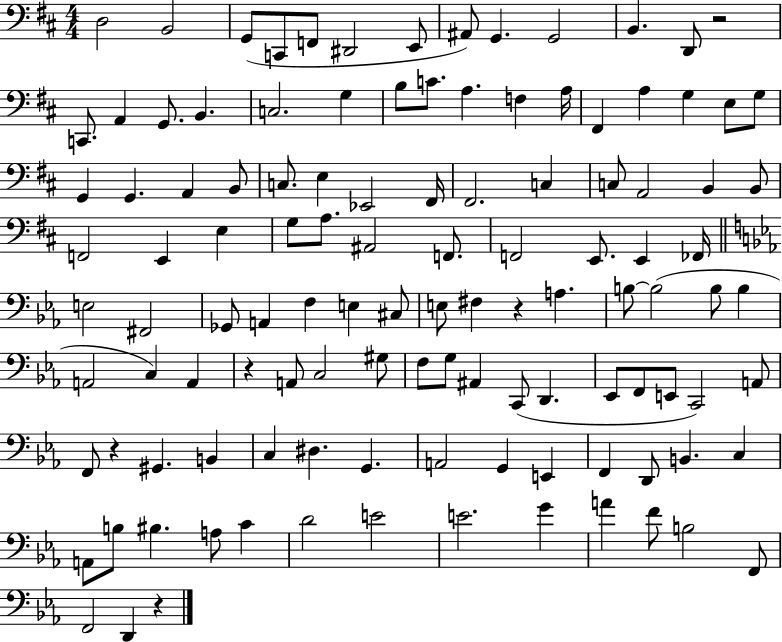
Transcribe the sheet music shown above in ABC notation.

X:1
T:
M:4/4
L:1/8
K:D clef=bass
D,4 B,,4 | (G,, =C,, =F,, ^D,,4 E,, | ^A,,) G,,3 G,,4 | B,,3 D,, z4 |
=C,,3/2 A,,2 G,,3/2 B,,3 | =C,6 G,2 | B, =C3/2 A,3 =F,2 A,/2 | F,,2 A,2 G,2 E, G, |
G,,2 G,,3 A,,2 B,, | =C,3/2 E,2 _E,,4 F,,/2 | F,,6 =C,2 | =C, A,,4 B,,2 B,, |
=F,,4 E,,2 E,2 | G, A,3/2 ^A,,4 =F,,3/2 | =F,,4 E,,3/2 E,,2 _F,,/2 ||
K:Eb clef=bass
=E,4 ^F,,4 | _G,, =A,,2 F,2 =E,2 ^C, | =E, ^F,2 z2 =A,3 | =B,- (=B,4 =B, =B,2 |
=A,,4 C,2) =A,,2 | z2 =A,, C,4 ^G, | F, G, ^A,,2 (C,, D,,3 | E,, F,, =E,, C,,4) =A,, |
F,, z2 ^G,,3 =B,,2 | C,2 ^D,3 G,,3 | =A,,4 G,,2 =E,,2 | F,,2 D,, =B,,3 C,2 |
=A,, =B, ^B,3 =A, C2 | D4 =E4 | =E6 G2 | =A2 F =B,4 F,, |
F,,4 D,,2 z2 |]